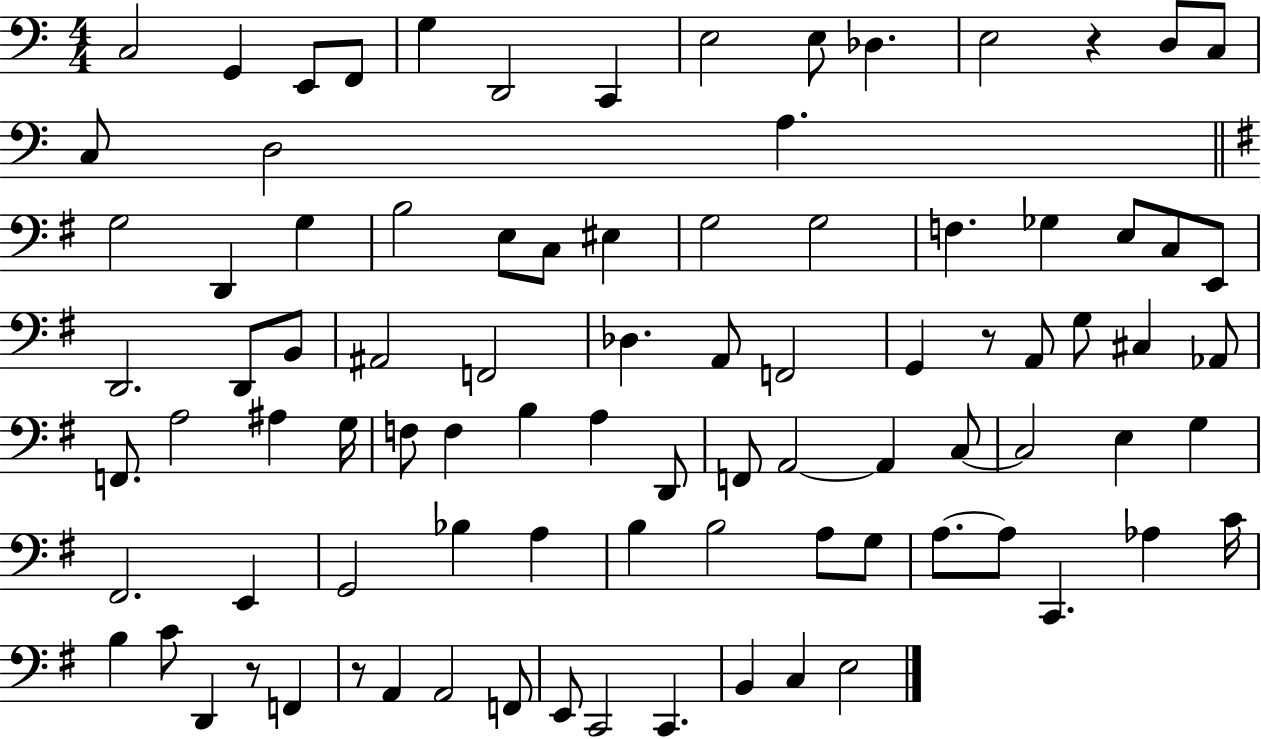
C3/h G2/q E2/e F2/e G3/q D2/h C2/q E3/h E3/e Db3/q. E3/h R/q D3/e C3/e C3/e D3/h A3/q. G3/h D2/q G3/q B3/h E3/e C3/e E#3/q G3/h G3/h F3/q. Gb3/q E3/e C3/e E2/e D2/h. D2/e B2/e A#2/h F2/h Db3/q. A2/e F2/h G2/q R/e A2/e G3/e C#3/q Ab2/e F2/e. A3/h A#3/q G3/s F3/e F3/q B3/q A3/q D2/e F2/e A2/h A2/q C3/e C3/h E3/q G3/q F#2/h. E2/q G2/h Bb3/q A3/q B3/q B3/h A3/e G3/e A3/e. A3/e C2/q. Ab3/q C4/s B3/q C4/e D2/q R/e F2/q R/e A2/q A2/h F2/e E2/e C2/h C2/q. B2/q C3/q E3/h